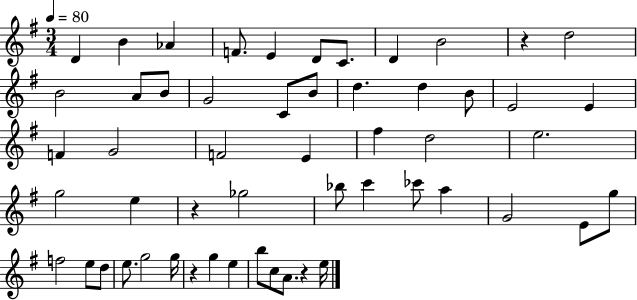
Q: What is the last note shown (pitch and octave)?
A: E5